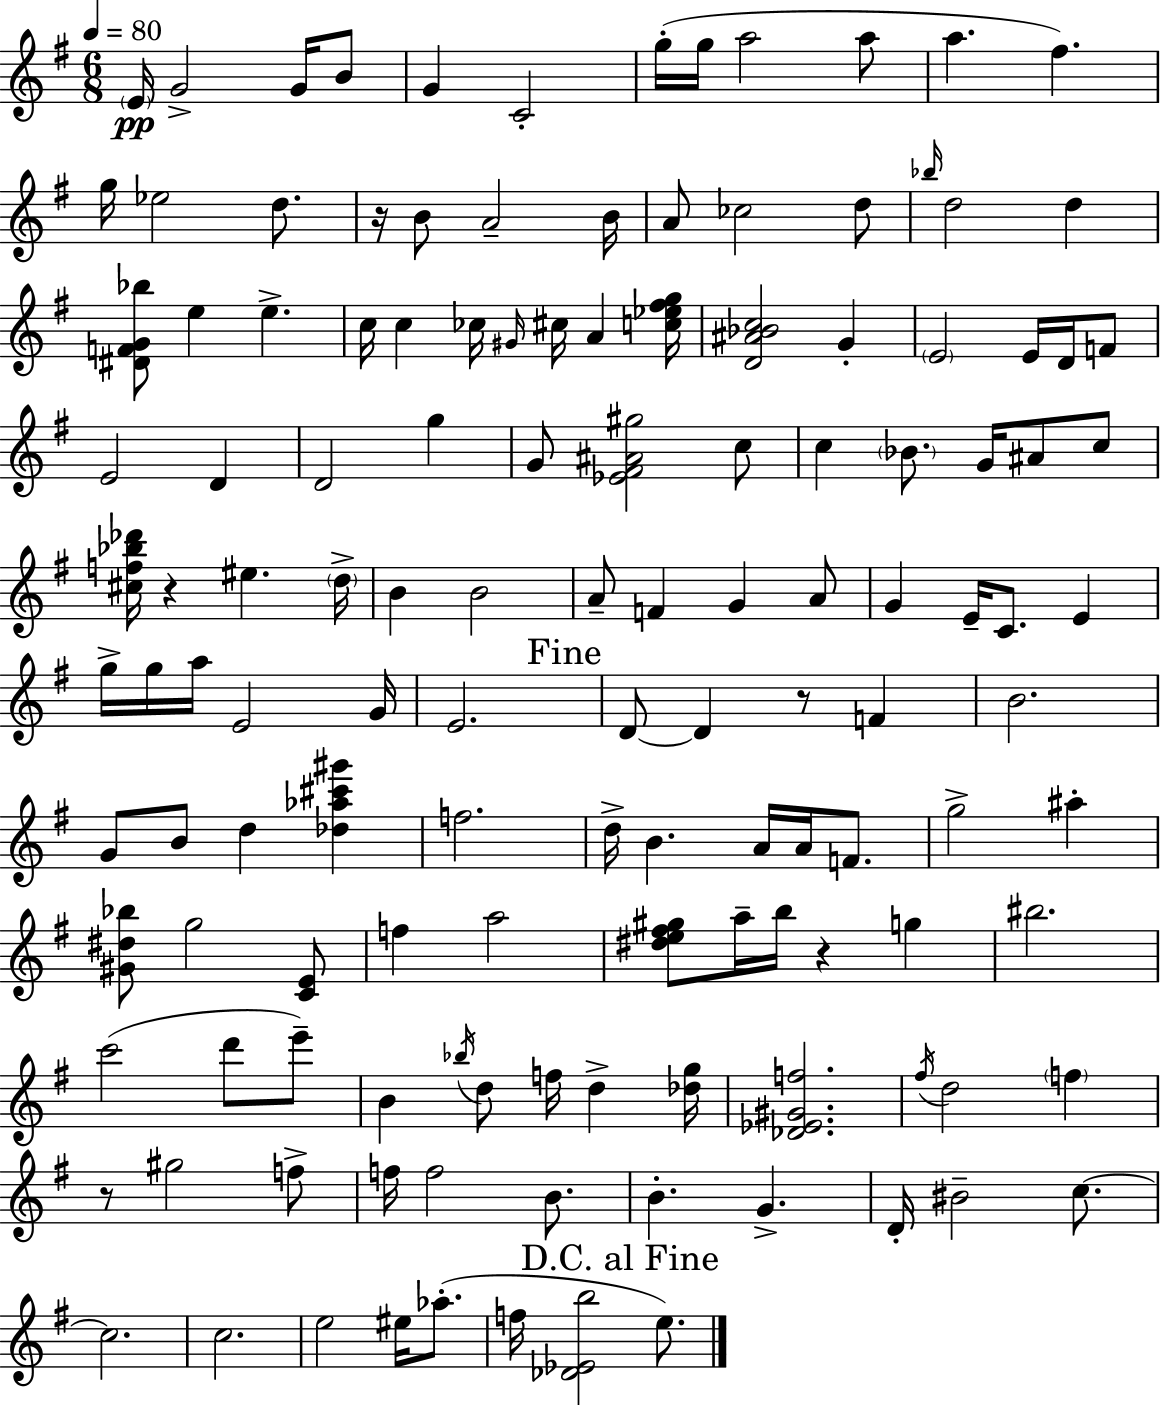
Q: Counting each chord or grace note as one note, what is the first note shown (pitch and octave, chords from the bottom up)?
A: E4